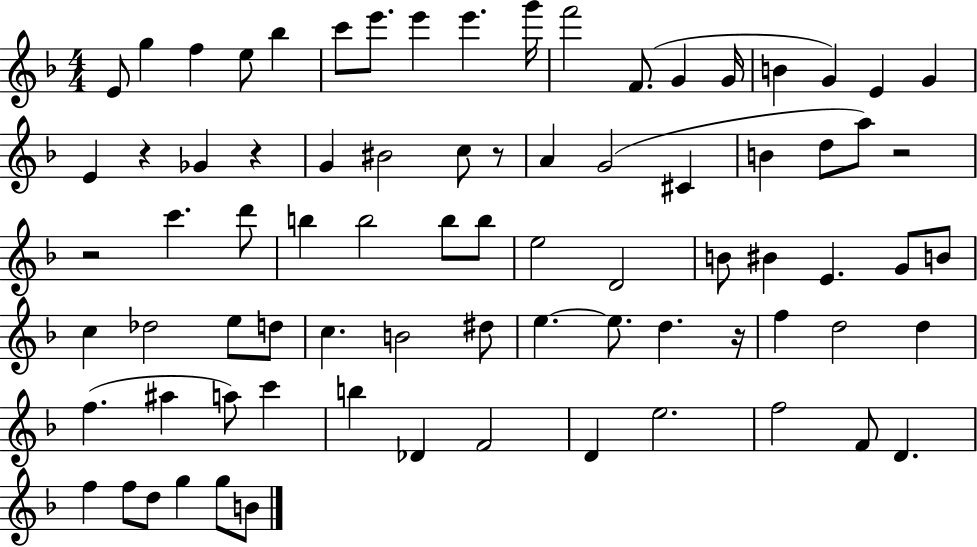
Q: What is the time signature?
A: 4/4